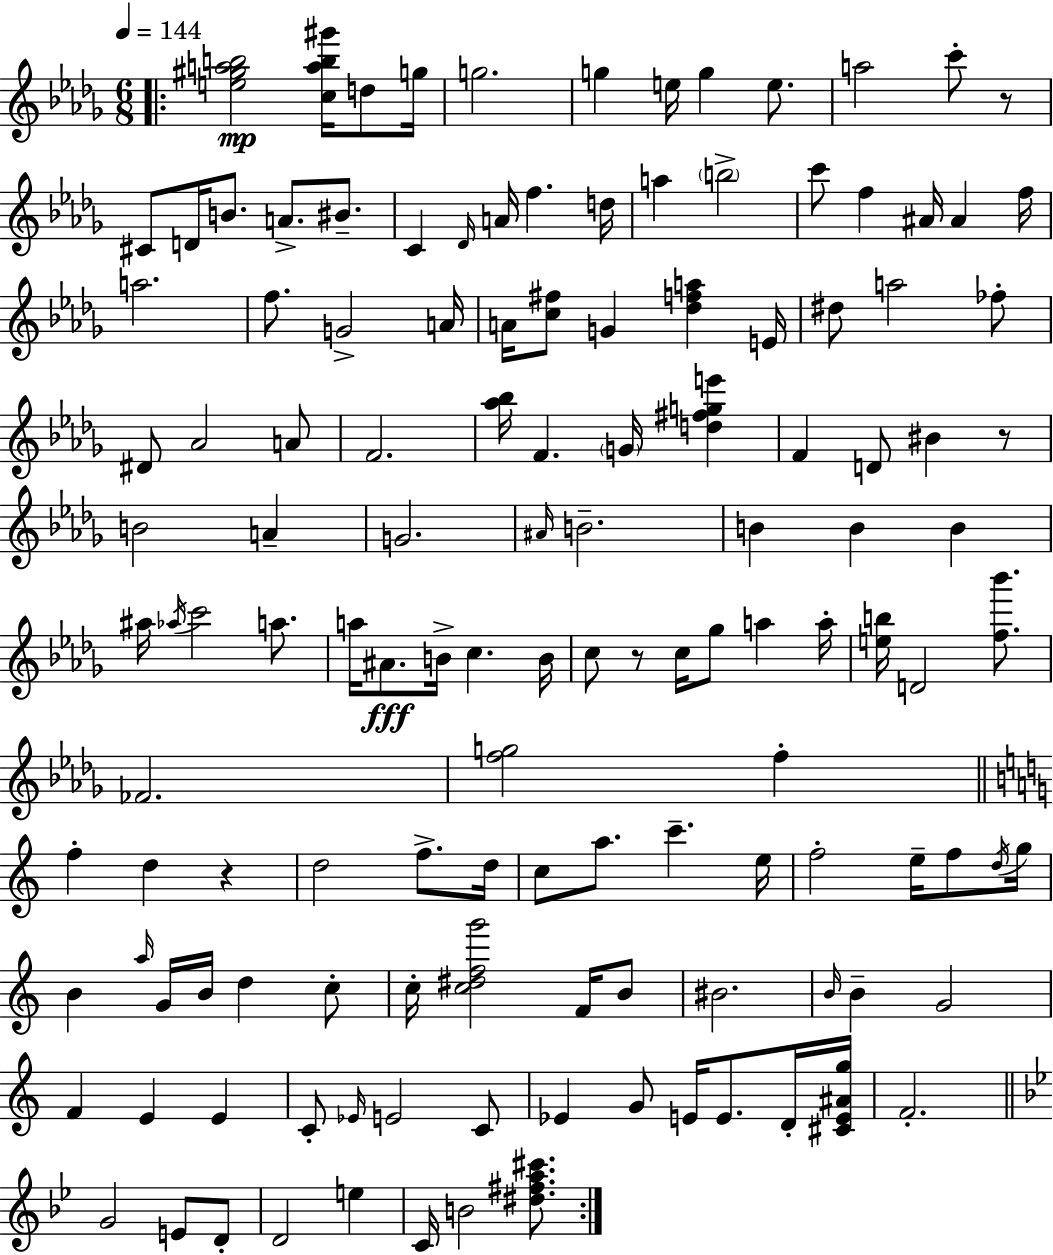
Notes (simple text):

[E5,G#5,A5,B5]/h [C5,A5,B5,G#6]/s D5/e G5/s G5/h. G5/q E5/s G5/q E5/e. A5/h C6/e R/e C#4/e D4/s B4/e. A4/e. B#4/e. C4/q {Db4/s} A4/s F5/q. D5/s A5/q B5/h C6/e F5/q A#4/s A#4/q F5/s A5/h. F5/e. G4/h A4/s A4/s [C5,F#5]/e G4/q [Db5,F5,A5]/q E4/s D#5/e A5/h Fb5/e D#4/e Ab4/h A4/e F4/h. [Ab5,Bb5]/s F4/q. G4/s [D5,F#5,G5,E6]/q F4/q D4/e B#4/q R/e B4/h A4/q G4/h. {A#4/s} B4/h. B4/q B4/q B4/q A#5/s {Ab5/s} C6/h A5/e. A5/s A#4/e. B4/s C5/q. B4/s C5/e R/e C5/s Gb5/e A5/q A5/s [E5,B5]/s D4/h [F5,Bb6]/e. Fb4/h. [F5,G5]/h F5/q F5/q D5/q R/q D5/h F5/e. D5/s C5/e A5/e. C6/q. E5/s F5/h E5/s F5/e {D5/s} G5/s B4/q {A5/s} G4/s B4/s D5/q C5/e C5/s [C5,D#5,F5,G6]/h F4/s B4/e B#4/h. {B4/s} B4/q G4/h F4/q E4/q E4/q C4/e {Eb4/s} E4/h C4/e Eb4/q G4/e E4/s E4/e. D4/s [C#4,E4,A#4,G5]/s F4/h. G4/h E4/e D4/e D4/h E5/q C4/s B4/h [D#5,F#5,A5,C#6]/e.